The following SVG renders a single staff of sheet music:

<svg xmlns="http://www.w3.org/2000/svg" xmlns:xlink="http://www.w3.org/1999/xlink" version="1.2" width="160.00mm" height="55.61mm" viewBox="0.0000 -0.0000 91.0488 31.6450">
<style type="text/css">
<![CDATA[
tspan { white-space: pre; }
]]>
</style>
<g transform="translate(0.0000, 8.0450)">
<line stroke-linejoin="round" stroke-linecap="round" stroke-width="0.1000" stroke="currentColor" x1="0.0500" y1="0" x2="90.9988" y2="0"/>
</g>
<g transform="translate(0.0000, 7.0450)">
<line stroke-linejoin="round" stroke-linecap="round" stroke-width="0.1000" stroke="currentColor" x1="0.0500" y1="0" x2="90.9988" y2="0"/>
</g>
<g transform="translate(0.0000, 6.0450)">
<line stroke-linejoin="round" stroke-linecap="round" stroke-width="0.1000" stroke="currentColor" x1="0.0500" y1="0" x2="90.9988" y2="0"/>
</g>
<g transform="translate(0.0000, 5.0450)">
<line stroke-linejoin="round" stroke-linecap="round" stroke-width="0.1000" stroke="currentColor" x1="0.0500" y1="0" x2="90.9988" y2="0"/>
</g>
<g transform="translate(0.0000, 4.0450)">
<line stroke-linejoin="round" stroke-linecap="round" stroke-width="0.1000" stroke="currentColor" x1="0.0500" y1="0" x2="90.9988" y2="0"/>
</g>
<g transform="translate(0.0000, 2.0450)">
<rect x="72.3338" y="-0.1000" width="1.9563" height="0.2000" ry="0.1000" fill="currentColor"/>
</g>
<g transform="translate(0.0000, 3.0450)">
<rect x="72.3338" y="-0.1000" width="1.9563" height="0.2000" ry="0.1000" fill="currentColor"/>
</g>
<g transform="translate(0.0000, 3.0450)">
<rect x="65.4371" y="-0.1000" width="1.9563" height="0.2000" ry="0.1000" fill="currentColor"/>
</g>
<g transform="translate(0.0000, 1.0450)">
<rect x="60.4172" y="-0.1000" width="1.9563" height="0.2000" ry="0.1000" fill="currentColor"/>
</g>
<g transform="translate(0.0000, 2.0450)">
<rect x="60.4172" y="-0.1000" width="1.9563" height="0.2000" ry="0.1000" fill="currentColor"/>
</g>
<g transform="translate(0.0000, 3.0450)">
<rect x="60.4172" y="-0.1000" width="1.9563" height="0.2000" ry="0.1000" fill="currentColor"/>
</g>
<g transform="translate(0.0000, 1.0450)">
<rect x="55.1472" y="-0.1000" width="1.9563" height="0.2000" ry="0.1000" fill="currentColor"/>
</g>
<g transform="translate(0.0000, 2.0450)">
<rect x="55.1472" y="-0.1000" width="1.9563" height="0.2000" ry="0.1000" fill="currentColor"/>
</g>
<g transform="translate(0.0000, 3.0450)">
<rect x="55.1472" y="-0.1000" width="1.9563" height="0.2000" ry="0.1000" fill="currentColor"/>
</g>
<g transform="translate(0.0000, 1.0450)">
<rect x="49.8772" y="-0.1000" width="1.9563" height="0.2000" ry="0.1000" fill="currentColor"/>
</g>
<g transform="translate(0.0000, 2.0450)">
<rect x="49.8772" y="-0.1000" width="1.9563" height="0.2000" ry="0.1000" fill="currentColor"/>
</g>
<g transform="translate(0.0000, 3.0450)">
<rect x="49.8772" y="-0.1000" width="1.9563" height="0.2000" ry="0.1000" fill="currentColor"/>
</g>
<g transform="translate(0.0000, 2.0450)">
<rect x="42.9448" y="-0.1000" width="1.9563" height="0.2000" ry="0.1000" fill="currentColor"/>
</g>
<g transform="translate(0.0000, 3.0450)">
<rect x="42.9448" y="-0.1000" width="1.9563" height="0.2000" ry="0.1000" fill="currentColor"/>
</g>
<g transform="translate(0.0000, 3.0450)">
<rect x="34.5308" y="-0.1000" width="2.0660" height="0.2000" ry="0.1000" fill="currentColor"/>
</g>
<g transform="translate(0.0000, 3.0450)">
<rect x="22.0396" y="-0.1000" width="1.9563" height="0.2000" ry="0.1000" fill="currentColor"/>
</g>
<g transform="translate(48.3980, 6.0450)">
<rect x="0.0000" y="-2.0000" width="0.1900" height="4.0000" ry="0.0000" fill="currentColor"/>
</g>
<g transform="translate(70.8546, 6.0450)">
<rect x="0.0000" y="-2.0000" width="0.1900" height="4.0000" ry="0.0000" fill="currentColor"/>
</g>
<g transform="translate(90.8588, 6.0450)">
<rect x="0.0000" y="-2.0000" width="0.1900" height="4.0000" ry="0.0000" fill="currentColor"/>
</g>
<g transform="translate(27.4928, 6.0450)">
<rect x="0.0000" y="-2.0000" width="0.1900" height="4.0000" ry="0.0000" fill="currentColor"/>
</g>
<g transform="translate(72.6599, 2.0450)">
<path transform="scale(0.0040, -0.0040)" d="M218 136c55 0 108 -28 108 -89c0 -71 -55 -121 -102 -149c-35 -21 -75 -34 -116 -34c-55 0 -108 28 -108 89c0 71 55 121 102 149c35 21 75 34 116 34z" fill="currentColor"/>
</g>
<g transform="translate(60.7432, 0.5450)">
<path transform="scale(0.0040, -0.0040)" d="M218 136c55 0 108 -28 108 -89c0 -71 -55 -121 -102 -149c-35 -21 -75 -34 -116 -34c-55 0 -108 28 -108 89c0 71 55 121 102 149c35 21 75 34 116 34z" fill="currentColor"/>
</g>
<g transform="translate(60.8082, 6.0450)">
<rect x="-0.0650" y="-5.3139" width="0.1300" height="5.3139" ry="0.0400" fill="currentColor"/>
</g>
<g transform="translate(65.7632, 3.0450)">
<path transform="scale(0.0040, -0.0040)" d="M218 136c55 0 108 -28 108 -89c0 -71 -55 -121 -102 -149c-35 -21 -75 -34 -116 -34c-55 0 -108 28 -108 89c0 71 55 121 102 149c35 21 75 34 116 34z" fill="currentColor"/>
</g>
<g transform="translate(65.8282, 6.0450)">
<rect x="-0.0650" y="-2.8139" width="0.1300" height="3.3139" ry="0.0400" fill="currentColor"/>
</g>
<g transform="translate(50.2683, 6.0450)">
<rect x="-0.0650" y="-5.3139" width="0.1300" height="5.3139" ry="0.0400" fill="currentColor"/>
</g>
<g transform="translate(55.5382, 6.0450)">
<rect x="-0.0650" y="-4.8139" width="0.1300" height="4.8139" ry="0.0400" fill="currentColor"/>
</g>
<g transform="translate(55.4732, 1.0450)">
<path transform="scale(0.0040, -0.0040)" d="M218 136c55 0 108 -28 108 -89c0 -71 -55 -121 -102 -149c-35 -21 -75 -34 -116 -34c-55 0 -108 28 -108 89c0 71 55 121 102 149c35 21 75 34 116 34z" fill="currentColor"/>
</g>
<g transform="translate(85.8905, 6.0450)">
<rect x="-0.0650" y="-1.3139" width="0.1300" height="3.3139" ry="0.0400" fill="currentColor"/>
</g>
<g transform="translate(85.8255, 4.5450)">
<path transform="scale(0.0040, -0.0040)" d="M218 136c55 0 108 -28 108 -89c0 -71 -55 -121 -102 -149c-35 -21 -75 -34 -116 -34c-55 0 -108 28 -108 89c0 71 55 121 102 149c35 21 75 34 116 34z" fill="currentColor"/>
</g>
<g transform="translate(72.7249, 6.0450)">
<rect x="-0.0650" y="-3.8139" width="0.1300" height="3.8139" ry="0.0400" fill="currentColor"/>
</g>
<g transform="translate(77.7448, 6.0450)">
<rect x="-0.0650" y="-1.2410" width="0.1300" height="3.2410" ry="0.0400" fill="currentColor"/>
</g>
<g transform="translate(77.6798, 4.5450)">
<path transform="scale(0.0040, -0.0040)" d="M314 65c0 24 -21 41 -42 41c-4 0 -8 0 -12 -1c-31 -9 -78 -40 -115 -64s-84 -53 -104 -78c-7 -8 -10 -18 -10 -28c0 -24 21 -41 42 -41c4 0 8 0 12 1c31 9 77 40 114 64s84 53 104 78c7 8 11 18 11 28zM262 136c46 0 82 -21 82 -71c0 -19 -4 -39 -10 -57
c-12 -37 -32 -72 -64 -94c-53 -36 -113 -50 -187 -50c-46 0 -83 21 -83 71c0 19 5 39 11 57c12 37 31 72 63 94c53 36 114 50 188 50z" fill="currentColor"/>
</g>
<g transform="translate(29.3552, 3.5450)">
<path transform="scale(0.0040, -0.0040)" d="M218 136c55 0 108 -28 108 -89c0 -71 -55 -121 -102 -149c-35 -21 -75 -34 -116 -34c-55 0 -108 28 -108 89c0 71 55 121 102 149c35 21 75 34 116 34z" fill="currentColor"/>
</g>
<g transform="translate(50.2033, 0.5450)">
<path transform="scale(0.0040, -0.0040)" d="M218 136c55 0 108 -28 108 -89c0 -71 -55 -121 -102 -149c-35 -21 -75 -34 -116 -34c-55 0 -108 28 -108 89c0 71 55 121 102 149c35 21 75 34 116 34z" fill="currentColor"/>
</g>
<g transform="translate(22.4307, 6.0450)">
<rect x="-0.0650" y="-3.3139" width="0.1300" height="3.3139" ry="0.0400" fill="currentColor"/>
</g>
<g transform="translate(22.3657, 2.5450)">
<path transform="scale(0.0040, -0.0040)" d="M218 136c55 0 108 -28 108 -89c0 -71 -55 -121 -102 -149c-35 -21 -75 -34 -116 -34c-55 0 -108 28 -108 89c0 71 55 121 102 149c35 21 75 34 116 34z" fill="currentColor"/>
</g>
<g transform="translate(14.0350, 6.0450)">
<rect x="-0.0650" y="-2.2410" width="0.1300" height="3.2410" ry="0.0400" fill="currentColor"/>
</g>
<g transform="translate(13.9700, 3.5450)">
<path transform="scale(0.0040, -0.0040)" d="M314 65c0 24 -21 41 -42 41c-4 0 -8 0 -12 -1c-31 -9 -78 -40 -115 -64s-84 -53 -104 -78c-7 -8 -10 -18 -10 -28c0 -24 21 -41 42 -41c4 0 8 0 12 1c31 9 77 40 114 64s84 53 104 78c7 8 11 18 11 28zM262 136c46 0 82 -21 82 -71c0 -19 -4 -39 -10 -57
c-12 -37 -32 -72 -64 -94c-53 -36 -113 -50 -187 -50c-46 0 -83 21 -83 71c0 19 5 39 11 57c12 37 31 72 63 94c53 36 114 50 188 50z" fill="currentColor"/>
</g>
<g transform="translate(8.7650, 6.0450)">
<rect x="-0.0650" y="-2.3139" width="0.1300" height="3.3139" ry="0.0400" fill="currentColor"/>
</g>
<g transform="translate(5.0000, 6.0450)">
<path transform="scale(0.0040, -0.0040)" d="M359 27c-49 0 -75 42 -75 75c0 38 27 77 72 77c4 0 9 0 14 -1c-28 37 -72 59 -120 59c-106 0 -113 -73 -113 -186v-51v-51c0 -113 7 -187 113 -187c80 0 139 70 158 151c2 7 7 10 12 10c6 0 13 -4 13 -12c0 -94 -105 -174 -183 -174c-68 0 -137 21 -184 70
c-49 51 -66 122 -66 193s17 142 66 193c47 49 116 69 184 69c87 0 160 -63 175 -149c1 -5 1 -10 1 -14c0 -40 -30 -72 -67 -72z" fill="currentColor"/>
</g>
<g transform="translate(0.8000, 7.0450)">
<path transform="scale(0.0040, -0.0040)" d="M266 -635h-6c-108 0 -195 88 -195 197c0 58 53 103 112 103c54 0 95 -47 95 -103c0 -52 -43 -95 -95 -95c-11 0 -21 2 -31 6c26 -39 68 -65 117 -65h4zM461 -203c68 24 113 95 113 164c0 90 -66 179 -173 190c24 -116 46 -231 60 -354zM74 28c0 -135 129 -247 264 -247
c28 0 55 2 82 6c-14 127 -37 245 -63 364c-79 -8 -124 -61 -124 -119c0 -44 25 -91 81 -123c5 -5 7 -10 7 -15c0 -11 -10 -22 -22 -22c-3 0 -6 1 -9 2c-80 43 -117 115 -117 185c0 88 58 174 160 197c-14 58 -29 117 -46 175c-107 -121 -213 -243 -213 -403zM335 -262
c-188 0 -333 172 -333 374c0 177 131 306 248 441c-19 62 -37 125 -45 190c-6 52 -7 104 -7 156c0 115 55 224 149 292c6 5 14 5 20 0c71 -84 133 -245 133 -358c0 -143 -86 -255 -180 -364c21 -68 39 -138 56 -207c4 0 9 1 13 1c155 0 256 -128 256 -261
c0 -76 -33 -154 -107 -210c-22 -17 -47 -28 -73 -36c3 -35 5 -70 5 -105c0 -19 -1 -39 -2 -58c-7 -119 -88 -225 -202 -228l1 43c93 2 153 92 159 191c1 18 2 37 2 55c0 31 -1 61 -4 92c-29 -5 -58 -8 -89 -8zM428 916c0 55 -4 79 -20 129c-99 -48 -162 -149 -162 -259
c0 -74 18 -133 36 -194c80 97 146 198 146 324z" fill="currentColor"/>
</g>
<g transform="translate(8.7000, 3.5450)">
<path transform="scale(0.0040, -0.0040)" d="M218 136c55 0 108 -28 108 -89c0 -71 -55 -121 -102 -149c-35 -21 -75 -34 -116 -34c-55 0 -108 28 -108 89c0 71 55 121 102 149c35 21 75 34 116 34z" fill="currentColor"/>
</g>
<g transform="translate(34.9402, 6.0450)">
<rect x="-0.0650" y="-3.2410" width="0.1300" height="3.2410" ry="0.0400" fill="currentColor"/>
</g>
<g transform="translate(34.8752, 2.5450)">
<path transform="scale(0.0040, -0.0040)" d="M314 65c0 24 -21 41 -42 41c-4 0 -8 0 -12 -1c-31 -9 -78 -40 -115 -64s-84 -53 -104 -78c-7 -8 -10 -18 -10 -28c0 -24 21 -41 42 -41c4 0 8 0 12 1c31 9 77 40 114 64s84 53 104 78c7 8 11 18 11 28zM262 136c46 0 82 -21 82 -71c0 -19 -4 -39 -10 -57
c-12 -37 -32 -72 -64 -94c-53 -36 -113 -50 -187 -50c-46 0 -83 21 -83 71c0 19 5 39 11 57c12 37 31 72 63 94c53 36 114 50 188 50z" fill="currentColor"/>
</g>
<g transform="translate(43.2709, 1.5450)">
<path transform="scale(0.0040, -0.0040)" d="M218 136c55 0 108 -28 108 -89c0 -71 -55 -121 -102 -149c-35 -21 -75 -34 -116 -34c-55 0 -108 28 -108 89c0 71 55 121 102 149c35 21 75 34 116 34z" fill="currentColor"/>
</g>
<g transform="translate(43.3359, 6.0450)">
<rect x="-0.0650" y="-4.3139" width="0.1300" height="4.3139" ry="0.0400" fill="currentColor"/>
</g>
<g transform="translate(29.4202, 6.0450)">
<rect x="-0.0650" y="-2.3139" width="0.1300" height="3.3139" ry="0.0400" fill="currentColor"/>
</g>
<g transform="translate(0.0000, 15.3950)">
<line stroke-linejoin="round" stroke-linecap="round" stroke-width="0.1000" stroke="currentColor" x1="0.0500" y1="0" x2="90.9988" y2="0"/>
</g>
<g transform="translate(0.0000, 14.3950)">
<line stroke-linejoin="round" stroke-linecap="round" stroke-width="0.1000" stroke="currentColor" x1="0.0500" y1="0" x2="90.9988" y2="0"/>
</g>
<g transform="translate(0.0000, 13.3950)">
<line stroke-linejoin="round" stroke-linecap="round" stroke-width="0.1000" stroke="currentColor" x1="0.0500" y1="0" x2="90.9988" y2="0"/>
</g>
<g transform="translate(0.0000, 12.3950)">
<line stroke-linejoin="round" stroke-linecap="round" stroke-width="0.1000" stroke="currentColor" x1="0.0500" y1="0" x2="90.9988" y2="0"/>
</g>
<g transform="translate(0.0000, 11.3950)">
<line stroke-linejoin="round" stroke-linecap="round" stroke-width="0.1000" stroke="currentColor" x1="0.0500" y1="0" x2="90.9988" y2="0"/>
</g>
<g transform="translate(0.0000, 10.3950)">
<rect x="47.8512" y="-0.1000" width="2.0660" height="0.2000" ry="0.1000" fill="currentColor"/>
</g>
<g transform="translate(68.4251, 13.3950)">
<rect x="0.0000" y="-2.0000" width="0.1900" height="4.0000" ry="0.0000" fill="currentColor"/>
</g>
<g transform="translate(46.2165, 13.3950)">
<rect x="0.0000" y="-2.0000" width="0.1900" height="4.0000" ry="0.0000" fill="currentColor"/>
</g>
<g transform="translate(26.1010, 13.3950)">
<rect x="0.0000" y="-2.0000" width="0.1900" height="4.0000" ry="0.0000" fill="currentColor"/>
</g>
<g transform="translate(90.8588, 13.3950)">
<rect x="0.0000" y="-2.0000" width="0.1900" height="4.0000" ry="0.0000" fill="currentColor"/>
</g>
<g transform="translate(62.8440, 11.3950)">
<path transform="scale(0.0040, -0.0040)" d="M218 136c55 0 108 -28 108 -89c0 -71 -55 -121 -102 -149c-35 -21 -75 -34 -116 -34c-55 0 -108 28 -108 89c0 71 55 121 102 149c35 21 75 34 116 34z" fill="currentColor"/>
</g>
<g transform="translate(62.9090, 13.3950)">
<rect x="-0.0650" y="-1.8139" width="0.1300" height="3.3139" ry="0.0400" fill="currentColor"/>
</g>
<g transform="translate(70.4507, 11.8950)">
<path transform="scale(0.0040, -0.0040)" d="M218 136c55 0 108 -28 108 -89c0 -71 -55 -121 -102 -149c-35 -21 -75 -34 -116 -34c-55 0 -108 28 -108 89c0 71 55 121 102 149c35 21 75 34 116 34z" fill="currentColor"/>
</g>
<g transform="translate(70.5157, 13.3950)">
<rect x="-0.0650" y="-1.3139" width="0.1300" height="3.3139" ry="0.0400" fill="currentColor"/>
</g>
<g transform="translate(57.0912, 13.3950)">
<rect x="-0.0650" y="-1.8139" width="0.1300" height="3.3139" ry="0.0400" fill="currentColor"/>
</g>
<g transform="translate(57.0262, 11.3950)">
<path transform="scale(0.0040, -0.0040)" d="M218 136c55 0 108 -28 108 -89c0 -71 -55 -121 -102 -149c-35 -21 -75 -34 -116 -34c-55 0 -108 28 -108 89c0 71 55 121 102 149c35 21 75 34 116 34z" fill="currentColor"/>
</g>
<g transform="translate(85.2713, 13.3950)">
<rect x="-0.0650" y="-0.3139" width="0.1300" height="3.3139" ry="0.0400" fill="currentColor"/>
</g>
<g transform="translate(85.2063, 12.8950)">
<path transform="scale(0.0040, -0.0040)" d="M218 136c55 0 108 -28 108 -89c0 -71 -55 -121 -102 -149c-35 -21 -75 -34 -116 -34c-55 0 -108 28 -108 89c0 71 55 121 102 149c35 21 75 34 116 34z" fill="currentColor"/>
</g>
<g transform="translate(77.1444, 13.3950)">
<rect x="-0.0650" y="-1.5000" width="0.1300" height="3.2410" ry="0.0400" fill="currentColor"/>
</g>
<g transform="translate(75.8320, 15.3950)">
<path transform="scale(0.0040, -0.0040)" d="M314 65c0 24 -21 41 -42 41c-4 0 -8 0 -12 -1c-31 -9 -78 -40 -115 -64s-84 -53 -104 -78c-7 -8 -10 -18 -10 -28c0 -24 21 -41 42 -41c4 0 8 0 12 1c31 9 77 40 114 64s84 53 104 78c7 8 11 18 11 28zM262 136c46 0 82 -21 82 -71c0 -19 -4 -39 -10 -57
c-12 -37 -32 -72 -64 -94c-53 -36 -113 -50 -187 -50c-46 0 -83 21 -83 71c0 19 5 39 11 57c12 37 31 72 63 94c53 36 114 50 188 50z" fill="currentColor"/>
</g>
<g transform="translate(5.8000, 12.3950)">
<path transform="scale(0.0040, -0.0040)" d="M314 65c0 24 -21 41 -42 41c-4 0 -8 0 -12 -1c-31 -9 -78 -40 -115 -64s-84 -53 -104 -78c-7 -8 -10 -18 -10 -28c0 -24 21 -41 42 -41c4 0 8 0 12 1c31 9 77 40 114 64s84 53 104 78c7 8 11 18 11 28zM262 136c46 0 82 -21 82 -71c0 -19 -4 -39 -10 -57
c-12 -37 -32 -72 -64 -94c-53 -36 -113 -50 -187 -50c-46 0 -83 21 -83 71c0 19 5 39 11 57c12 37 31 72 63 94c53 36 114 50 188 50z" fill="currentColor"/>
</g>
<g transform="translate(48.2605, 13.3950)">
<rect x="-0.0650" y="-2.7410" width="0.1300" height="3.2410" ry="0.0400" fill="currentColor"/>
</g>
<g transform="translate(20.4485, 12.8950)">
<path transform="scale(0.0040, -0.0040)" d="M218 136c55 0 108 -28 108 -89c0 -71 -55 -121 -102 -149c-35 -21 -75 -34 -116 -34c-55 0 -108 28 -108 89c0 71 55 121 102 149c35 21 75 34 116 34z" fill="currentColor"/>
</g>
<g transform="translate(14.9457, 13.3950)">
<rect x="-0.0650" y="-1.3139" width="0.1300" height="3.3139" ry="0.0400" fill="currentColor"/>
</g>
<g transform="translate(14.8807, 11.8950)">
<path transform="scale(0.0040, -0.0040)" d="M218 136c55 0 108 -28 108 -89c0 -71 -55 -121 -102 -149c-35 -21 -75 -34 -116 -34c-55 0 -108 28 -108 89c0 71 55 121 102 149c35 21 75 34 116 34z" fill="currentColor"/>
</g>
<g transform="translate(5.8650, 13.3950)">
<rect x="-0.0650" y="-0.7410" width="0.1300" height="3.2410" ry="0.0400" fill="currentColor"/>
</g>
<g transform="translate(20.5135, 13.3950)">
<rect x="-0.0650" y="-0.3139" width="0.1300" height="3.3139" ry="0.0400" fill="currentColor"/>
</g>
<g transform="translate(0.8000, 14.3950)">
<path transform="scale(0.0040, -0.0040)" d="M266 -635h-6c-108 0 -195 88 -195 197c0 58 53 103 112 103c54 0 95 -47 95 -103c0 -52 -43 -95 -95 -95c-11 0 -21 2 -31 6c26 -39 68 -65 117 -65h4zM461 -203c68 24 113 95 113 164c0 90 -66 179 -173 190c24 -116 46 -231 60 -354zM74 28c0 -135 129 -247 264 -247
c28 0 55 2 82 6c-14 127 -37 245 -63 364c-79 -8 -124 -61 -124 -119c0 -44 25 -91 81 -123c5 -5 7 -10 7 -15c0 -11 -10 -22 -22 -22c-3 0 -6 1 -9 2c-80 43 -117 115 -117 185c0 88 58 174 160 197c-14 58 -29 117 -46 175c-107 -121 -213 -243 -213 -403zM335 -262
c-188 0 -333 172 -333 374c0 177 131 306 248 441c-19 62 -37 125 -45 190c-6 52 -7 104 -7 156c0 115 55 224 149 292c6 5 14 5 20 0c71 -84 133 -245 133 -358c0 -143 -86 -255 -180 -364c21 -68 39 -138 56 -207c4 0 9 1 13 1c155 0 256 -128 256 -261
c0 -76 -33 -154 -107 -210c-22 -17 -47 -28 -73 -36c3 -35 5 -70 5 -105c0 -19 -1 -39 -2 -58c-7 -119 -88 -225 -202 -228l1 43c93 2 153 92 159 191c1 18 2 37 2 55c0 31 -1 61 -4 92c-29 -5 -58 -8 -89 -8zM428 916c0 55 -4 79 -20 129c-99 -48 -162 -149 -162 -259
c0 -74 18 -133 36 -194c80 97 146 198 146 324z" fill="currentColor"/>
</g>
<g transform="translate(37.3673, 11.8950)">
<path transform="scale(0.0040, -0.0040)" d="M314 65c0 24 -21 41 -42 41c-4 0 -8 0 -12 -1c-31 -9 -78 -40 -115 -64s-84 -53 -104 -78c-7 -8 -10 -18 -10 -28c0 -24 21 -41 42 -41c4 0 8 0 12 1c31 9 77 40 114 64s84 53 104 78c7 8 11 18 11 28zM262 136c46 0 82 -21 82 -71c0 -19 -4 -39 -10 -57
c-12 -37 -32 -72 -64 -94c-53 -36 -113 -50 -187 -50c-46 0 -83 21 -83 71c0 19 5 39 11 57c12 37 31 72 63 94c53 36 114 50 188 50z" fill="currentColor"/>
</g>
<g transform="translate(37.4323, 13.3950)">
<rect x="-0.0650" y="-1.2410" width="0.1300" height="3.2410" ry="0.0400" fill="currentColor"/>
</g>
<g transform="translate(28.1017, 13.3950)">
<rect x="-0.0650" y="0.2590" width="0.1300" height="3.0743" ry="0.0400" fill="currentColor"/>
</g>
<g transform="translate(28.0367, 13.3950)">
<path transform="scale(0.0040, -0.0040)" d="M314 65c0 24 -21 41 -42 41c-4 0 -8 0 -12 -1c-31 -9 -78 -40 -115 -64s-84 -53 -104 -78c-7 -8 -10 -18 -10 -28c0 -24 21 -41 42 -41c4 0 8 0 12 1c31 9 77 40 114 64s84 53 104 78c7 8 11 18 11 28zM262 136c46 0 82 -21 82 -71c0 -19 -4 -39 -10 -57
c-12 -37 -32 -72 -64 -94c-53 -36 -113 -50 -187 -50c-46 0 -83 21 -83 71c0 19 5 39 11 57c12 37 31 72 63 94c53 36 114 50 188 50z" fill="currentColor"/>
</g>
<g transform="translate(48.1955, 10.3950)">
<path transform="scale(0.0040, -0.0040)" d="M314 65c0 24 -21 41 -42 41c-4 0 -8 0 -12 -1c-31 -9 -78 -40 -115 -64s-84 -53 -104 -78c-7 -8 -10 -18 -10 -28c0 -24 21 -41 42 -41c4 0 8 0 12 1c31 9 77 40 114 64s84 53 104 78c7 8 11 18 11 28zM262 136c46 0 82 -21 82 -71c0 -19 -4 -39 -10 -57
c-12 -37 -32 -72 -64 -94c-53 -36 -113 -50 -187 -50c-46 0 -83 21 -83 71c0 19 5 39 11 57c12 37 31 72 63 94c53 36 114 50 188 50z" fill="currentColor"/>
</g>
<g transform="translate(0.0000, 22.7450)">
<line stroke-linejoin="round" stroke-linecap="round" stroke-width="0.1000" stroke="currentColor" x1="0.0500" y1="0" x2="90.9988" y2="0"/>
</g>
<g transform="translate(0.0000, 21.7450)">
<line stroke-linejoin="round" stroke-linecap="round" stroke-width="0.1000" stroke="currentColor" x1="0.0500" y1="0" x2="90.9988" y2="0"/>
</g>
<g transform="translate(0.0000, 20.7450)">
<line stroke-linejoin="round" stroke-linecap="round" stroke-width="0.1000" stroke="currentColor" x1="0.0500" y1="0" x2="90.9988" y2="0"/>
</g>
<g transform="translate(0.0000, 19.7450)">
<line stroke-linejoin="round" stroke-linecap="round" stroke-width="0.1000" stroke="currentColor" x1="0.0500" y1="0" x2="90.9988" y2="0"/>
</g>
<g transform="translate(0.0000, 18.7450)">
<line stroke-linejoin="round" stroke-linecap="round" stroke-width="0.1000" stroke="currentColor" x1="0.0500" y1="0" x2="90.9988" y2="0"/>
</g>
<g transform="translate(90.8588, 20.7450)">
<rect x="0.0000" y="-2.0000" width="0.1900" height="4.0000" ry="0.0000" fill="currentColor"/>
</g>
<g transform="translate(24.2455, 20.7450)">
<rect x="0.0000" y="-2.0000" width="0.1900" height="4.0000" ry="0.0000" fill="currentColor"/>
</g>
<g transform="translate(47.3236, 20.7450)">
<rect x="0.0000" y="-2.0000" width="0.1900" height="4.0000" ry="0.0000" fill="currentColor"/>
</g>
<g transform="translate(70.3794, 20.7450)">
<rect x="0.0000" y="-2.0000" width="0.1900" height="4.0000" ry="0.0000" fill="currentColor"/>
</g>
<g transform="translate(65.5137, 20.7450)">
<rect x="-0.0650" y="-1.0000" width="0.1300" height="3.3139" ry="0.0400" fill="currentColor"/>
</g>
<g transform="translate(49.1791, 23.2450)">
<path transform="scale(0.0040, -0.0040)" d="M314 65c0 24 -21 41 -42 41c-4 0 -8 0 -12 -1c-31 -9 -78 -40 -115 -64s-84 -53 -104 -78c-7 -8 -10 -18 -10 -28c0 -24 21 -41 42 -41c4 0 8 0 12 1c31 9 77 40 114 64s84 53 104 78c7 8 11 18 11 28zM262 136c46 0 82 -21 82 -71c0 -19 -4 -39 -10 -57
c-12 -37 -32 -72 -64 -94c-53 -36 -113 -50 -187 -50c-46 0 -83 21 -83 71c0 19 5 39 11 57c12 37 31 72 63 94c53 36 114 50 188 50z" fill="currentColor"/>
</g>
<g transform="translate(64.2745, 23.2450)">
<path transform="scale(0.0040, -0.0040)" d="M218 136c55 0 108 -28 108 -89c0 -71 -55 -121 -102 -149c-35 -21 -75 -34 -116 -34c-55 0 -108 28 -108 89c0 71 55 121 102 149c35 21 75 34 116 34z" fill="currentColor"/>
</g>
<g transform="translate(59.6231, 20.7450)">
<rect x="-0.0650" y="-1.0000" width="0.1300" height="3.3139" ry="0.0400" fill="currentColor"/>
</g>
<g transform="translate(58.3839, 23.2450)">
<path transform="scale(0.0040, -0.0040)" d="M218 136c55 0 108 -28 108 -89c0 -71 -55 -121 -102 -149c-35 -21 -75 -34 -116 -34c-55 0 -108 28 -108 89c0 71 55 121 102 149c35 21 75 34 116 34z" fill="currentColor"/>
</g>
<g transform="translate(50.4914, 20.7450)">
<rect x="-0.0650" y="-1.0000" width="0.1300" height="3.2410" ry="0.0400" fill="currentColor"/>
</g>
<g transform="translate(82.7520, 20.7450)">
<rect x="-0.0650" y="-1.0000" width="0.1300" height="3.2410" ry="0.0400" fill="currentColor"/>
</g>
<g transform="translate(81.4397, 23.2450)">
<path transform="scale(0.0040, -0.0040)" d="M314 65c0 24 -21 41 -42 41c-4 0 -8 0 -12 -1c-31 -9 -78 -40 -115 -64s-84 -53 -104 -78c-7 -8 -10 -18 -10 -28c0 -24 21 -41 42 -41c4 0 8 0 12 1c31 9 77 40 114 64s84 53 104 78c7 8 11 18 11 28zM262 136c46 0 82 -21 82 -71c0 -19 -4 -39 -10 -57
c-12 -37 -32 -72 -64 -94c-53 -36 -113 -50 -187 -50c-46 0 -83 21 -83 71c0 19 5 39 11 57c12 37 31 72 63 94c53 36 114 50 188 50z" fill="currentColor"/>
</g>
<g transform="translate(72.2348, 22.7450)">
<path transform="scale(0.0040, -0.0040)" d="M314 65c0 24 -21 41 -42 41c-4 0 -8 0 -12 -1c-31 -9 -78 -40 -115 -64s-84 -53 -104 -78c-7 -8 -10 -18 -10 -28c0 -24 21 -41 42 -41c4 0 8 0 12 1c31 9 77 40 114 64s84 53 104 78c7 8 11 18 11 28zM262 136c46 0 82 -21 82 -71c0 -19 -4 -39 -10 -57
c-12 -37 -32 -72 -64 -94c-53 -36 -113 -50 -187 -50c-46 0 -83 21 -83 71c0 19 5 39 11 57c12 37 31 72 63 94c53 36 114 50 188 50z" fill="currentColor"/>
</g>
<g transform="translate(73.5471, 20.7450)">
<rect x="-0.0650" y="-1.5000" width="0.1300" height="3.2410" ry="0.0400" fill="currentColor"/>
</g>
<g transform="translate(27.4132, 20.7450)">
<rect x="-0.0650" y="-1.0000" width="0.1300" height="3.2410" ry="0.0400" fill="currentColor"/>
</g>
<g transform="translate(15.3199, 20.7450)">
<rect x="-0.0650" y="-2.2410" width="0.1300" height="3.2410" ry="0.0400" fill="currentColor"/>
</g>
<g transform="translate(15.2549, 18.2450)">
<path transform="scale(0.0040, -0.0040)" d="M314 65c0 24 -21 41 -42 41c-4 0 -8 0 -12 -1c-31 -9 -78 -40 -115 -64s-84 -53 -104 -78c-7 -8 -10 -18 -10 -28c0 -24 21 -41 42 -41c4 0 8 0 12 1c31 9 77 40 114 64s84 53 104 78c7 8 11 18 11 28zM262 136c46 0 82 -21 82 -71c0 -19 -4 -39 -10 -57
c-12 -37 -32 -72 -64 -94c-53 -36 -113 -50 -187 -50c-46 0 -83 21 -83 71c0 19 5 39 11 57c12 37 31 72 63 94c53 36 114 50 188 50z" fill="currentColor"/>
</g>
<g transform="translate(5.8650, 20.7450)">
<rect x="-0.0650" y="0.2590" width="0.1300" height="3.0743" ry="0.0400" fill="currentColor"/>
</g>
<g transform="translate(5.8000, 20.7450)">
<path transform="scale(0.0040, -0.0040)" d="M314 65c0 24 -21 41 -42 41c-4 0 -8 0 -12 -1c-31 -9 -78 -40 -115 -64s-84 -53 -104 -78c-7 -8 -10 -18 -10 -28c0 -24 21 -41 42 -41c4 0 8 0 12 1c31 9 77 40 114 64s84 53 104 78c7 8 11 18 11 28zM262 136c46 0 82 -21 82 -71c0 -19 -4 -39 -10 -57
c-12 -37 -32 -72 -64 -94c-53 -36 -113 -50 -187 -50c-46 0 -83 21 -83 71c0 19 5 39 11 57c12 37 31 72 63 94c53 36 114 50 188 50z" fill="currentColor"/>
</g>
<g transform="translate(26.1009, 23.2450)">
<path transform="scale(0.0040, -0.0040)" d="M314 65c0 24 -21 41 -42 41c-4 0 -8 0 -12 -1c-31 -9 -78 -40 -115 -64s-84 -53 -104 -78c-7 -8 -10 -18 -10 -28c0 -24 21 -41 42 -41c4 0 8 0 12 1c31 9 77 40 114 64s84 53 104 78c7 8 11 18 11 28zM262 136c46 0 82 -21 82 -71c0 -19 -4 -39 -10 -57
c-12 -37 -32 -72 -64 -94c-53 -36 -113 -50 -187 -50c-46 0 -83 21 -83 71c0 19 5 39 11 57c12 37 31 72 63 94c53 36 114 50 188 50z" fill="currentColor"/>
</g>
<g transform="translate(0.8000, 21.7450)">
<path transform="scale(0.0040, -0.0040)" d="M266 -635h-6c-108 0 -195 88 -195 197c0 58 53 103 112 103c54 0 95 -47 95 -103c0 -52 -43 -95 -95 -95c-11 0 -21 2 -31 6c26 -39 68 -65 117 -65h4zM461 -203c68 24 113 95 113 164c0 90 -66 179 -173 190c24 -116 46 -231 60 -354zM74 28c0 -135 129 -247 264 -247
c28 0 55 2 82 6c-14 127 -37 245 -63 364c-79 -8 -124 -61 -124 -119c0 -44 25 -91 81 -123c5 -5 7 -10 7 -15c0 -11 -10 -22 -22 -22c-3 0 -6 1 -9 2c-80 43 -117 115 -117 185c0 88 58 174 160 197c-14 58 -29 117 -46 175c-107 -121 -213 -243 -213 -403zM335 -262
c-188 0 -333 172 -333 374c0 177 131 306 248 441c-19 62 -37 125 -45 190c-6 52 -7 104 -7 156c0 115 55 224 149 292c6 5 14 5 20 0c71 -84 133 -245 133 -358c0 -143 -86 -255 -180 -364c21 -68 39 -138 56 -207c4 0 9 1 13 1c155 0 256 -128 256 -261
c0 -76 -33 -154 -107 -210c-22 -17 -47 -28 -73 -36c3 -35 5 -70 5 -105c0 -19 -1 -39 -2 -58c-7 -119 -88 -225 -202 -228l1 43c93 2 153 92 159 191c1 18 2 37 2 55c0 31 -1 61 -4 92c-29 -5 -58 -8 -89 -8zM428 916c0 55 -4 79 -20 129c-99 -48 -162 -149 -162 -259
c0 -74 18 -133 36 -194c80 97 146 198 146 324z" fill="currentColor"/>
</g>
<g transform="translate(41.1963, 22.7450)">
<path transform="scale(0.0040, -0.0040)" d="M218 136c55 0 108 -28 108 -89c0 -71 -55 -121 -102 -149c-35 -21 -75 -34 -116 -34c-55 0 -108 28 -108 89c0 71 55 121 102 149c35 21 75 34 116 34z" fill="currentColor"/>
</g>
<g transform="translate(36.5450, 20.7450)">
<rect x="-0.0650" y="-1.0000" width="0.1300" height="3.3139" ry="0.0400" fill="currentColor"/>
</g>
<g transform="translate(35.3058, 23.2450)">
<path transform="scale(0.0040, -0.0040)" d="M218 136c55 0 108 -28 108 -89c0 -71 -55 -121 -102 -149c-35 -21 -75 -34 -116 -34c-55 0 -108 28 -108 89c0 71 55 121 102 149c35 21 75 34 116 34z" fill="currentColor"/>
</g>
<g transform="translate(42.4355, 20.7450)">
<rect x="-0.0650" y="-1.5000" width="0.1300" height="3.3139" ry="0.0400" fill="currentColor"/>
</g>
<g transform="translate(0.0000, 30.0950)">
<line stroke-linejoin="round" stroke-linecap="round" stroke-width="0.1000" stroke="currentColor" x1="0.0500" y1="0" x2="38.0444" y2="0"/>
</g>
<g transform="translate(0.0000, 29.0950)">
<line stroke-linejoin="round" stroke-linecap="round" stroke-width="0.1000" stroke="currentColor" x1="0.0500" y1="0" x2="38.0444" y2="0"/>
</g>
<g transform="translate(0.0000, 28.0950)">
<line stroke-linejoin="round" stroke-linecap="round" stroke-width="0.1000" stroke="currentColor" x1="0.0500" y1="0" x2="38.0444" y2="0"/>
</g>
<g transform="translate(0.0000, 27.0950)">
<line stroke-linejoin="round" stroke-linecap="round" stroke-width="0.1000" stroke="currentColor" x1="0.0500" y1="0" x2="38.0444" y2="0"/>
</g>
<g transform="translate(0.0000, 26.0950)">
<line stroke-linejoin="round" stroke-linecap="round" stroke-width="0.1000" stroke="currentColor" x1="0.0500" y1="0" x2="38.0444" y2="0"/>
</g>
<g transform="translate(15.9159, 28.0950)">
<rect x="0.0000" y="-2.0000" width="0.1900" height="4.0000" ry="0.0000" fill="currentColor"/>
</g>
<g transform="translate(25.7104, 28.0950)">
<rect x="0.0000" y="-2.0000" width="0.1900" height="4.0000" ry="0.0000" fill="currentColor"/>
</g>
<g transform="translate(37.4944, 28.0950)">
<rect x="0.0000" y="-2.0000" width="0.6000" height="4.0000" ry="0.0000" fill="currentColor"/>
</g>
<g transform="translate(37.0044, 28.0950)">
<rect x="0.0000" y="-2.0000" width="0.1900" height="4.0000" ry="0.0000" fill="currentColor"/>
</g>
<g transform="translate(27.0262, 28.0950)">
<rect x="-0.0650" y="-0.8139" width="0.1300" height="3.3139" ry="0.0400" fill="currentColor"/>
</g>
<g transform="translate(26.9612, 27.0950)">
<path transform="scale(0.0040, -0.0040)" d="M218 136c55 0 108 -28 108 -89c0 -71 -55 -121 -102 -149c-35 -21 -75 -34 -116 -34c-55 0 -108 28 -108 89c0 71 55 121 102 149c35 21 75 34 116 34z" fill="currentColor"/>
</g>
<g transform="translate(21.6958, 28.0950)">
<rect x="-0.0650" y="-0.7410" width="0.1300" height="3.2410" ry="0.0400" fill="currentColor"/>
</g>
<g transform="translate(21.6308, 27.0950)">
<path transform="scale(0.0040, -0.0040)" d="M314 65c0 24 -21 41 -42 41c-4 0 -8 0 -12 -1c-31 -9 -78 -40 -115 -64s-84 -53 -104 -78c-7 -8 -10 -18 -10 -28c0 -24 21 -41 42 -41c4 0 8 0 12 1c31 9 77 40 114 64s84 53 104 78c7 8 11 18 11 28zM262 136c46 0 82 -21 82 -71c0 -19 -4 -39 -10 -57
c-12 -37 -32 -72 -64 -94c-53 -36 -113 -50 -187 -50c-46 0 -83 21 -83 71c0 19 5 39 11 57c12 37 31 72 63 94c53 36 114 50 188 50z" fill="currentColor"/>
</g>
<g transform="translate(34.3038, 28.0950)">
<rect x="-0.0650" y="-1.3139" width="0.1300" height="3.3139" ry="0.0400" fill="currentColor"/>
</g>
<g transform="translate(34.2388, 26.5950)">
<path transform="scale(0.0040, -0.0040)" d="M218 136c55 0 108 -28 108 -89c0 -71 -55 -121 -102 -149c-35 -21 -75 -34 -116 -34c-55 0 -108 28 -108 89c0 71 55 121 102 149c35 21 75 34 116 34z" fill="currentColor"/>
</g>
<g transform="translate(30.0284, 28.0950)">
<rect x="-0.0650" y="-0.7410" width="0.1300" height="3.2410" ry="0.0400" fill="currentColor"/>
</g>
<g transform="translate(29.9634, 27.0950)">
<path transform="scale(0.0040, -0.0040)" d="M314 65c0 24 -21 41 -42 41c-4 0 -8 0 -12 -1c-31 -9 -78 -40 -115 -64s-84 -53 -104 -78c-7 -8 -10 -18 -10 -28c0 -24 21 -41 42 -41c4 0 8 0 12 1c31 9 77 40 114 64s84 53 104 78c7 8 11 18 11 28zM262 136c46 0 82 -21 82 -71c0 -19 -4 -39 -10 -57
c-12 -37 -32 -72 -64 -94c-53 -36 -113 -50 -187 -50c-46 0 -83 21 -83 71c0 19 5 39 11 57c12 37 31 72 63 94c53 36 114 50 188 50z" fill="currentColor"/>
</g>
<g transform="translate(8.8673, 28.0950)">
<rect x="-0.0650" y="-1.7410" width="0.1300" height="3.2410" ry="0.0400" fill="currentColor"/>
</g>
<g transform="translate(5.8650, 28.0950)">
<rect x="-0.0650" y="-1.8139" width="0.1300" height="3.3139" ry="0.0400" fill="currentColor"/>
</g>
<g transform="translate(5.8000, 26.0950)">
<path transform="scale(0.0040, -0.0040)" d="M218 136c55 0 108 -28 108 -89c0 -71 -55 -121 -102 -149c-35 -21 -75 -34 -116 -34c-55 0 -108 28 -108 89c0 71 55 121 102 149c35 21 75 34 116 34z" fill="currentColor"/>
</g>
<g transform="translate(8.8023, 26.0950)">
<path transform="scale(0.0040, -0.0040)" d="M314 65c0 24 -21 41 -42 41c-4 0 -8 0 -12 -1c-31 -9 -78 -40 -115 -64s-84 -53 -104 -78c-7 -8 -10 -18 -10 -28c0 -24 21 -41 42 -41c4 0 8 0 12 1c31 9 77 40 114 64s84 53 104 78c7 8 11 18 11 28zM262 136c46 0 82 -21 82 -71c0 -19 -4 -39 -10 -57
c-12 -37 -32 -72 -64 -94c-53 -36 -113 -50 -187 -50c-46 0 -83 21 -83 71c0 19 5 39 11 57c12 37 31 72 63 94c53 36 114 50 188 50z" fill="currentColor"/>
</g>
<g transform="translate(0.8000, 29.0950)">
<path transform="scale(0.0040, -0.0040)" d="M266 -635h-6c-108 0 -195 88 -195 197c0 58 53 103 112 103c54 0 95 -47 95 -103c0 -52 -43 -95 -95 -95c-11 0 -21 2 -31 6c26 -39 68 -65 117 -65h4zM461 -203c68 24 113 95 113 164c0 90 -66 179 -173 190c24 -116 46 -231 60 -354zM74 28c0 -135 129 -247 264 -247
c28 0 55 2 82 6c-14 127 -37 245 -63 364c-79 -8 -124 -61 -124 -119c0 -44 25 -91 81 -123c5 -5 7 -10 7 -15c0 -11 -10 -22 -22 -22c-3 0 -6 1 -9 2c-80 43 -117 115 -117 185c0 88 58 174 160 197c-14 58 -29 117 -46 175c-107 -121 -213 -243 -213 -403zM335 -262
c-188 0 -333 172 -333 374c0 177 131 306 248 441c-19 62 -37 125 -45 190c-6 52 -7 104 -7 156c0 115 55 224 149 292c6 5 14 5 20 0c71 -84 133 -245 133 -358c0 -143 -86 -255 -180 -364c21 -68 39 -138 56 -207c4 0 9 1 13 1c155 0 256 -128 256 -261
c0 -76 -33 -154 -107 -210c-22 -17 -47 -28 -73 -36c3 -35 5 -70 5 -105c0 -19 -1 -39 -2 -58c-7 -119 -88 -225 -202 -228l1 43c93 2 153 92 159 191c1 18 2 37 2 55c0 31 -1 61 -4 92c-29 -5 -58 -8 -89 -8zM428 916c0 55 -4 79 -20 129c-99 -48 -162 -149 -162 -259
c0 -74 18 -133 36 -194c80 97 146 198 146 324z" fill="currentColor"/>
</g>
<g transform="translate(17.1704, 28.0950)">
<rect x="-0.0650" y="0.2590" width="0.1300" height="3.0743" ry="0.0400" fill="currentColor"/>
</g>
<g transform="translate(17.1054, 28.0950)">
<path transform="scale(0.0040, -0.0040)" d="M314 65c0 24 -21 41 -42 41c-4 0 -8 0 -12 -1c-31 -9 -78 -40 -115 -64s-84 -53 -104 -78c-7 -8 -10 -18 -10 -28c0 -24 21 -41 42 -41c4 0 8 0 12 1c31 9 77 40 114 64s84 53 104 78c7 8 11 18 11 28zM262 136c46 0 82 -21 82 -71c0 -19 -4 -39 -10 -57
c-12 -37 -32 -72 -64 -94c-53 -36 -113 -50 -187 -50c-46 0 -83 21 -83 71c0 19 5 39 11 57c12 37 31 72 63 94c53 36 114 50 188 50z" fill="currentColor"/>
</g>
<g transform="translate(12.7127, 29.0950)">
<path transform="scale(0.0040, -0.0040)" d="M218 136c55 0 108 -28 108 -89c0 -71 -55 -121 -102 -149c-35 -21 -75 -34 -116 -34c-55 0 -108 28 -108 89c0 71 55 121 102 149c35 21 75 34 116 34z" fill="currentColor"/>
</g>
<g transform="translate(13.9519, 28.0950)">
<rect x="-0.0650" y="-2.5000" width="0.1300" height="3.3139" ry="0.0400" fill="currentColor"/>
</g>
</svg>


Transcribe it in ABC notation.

X:1
T:
M:C
L:1/8
K:C
g2 g4 b2 | g2 b4 d'2 | f'2 e'2 f'2 a2 | c'2 e4 e2 |
d4 e2 c2 | B4 e4 | a4 f2 f2 | e2 E4 c2 |
B4 g4 | D4 D2 E2 | D4 D2 D2 | E4 D4 |
f2 f4 G2 | B4 d4 | d2 d4 e2 |]